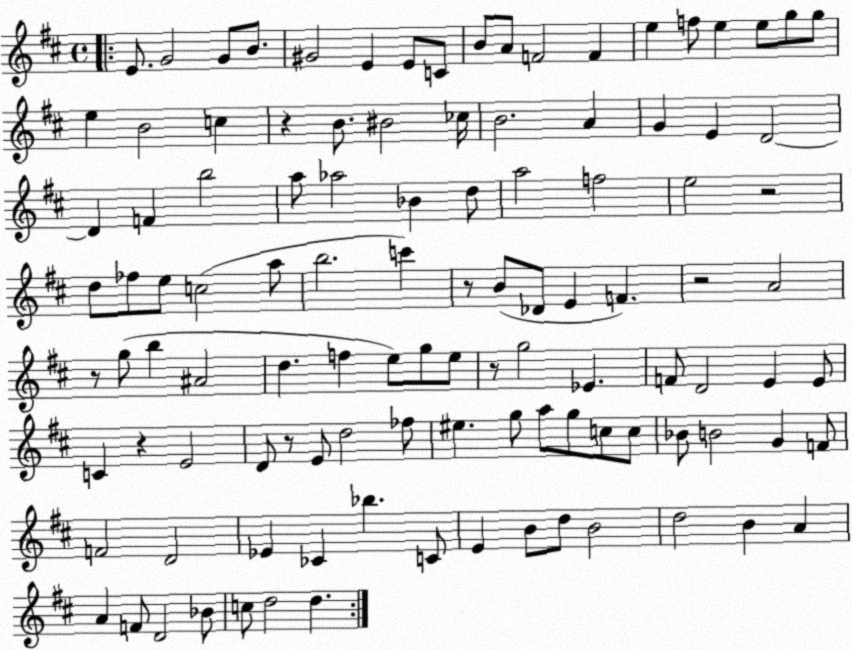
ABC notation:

X:1
T:
M:C
L:1/8
K:D
|: E3/2 G4 G B3/2 | ^G4 E2 E =C | B A =F4 =F2 | e2 =f e2 e g g |
e2 B4 =c2 | z2 B3/2 ^B4 _c/2 | B6 A2 | G2 E2 D4- |
D2 =F2 b4 | a _a4 _B2 d | a4 =f4 | e4 z4 |
d _f e (=c4 a | b6 =c'2) | z (B _D E2 =F3) | z4 A4 |
z (g b2 ^A4 | d3 =f2 e) g e | z g4 _E3 | =F D4 E2 E |
=C2 z2 E4 | D z E d4 _f | ^e3 g a g =c =c | _B =B4 G2 =F |
=F4 D4 | _E2 _C2 _b3 =C | E2 B d B4 | d4 B2 A2 |
A2 =F D4 _B | =c d4 d3 :|